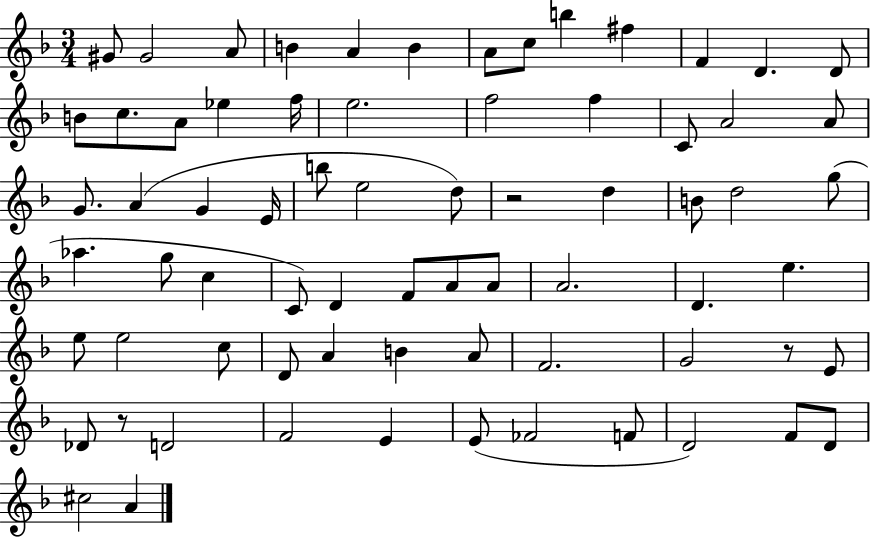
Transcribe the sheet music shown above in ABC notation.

X:1
T:
M:3/4
L:1/8
K:F
^G ^G4 A | =B2 A2 =B2 | A c =b2 ^f2 | F2 D3 D |
=B c3/2 A _e2 f/2 | e6 | f4 f2 | C A4 A |
G3/2 (A2 G2 E/2 | =b e4 d) | z4 d2 | =B d4 (g |
_a3 g c2 | C) D2 F A A | A6 | D3 e3 |
e e4 c | D A2 =B2 A | F6 | G4 z E |
_D z =D4 | F4 E2 | (E _F4 =F | D4) F D |
^c4 A2 |]